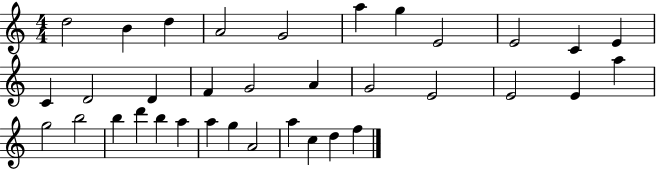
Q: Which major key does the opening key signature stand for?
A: C major